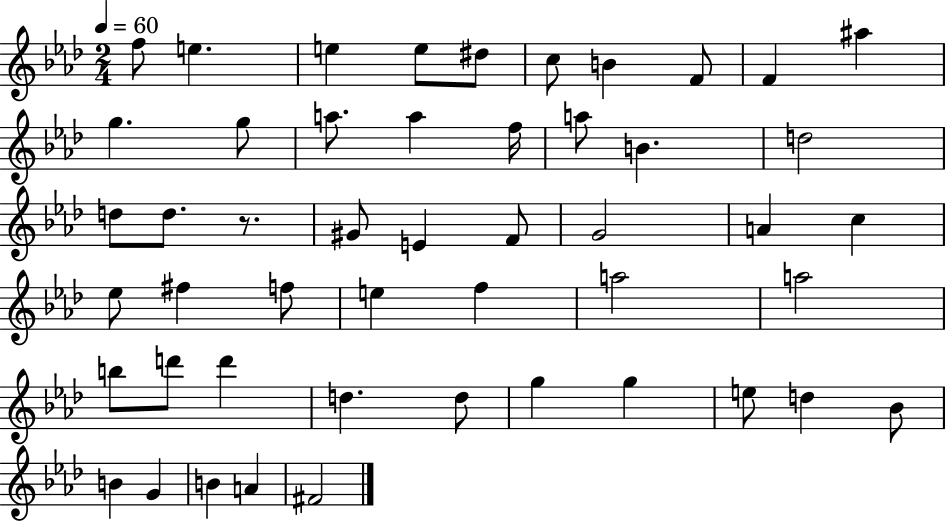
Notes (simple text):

F5/e E5/q. E5/q E5/e D#5/e C5/e B4/q F4/e F4/q A#5/q G5/q. G5/e A5/e. A5/q F5/s A5/e B4/q. D5/h D5/e D5/e. R/e. G#4/e E4/q F4/e G4/h A4/q C5/q Eb5/e F#5/q F5/e E5/q F5/q A5/h A5/h B5/e D6/e D6/q D5/q. D5/e G5/q G5/q E5/e D5/q Bb4/e B4/q G4/q B4/q A4/q F#4/h